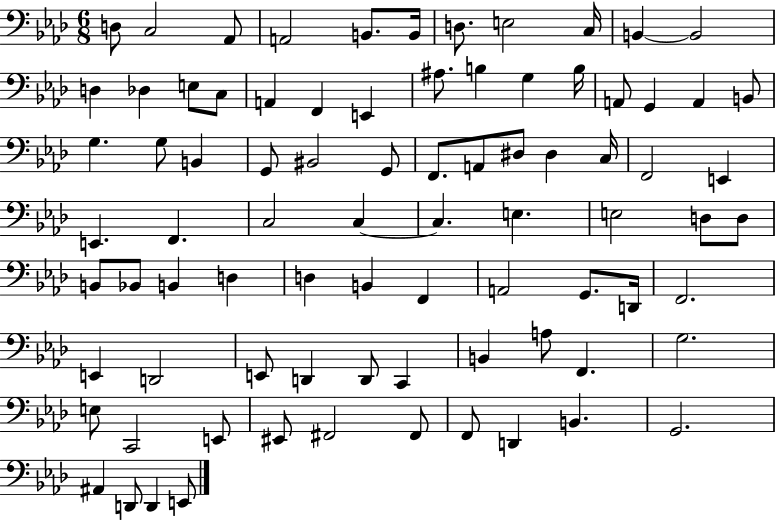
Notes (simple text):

D3/e C3/h Ab2/e A2/h B2/e. B2/s D3/e. E3/h C3/s B2/q B2/h D3/q Db3/q E3/e C3/e A2/q F2/q E2/q A#3/e. B3/q G3/q B3/s A2/e G2/q A2/q B2/e G3/q. G3/e B2/q G2/e B#2/h G2/e F2/e. A2/e D#3/e D#3/q C3/s F2/h E2/q E2/q. F2/q. C3/h C3/q C3/q. E3/q. E3/h D3/e D3/e B2/e Bb2/e B2/q D3/q D3/q B2/q F2/q A2/h G2/e. D2/s F2/h. E2/q D2/h E2/e D2/q D2/e C2/q B2/q A3/e F2/q. G3/h. E3/e C2/h E2/e E#2/e F#2/h F#2/e F2/e D2/q B2/q. G2/h. A#2/q D2/e D2/q E2/e